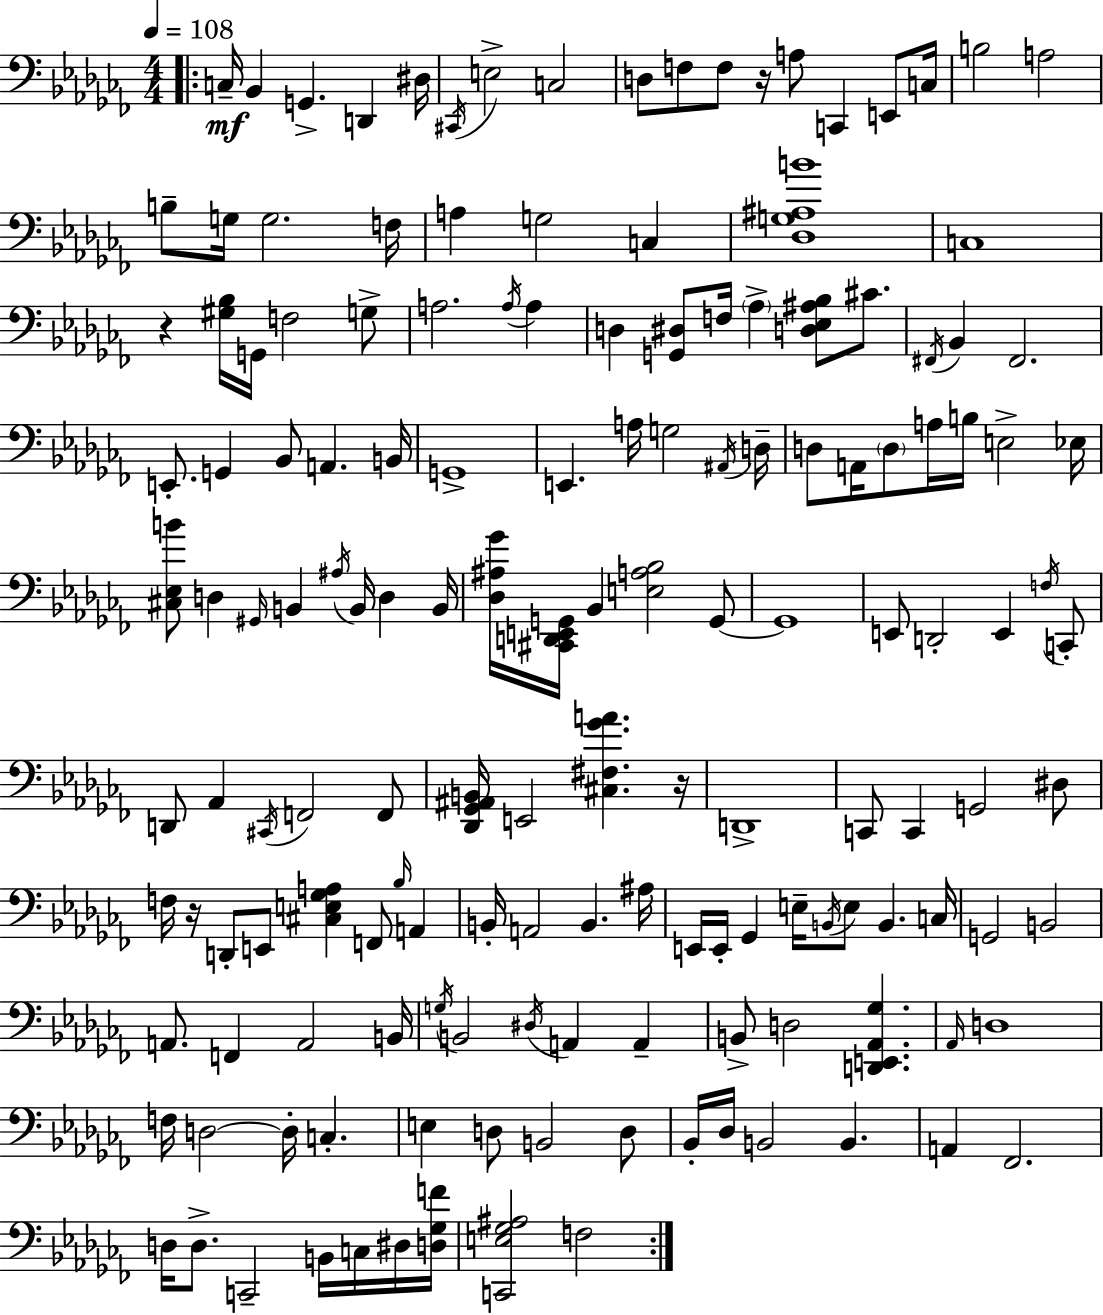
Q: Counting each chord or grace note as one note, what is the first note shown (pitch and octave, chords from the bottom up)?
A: C3